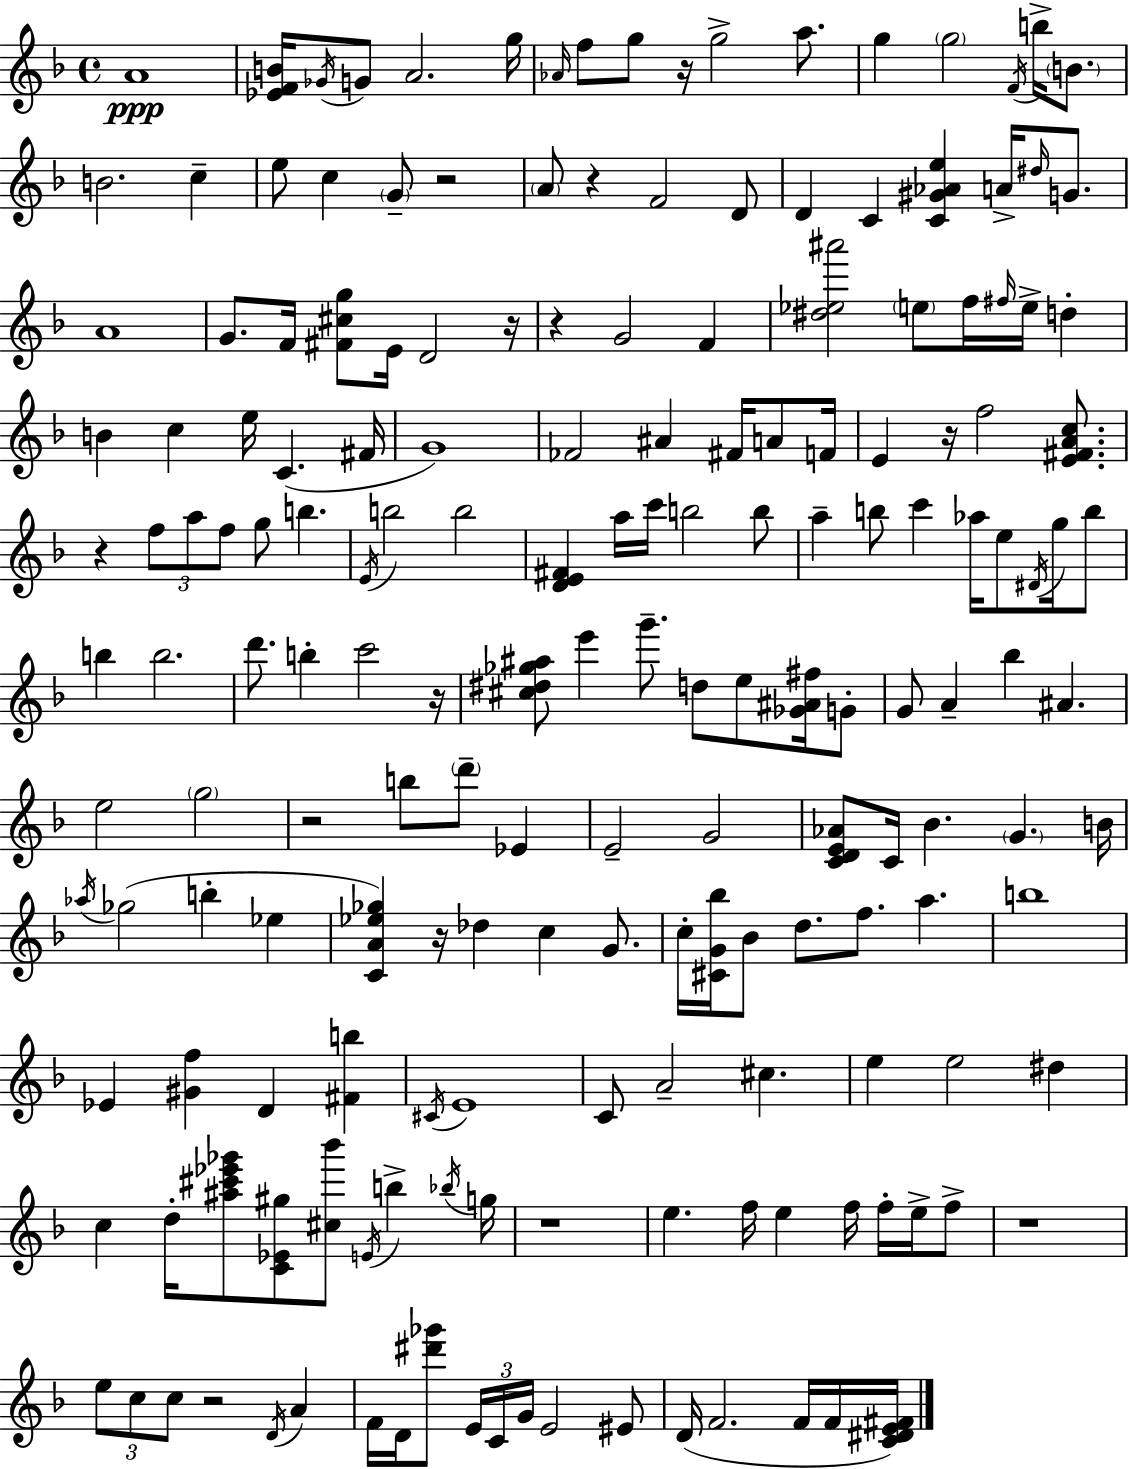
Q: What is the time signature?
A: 4/4